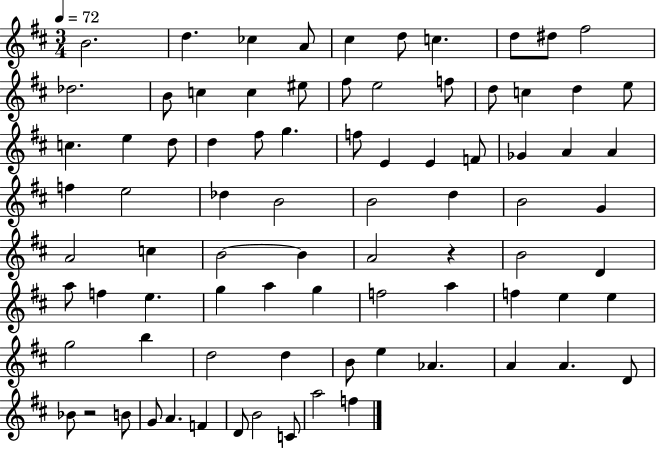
{
  \clef treble
  \numericTimeSignature
  \time 3/4
  \key d \major
  \tempo 4 = 72
  b'2. | d''4. ces''4 a'8 | cis''4 d''8 c''4. | d''8 dis''8 fis''2 | \break des''2. | b'8 c''4 c''4 eis''8 | fis''8 e''2 f''8 | d''8 c''4 d''4 e''8 | \break c''4. e''4 d''8 | d''4 fis''8 g''4. | f''8 e'4 e'4 f'8 | ges'4 a'4 a'4 | \break f''4 e''2 | des''4 b'2 | b'2 d''4 | b'2 g'4 | \break a'2 c''4 | b'2~ b'4 | a'2 r4 | b'2 d'4 | \break a''8 f''4 e''4. | g''4 a''4 g''4 | f''2 a''4 | f''4 e''4 e''4 | \break g''2 b''4 | d''2 d''4 | b'8 e''4 aes'4. | a'4 a'4. d'8 | \break bes'8 r2 b'8 | g'8 a'4. f'4 | d'8 b'2 c'8 | a''2 f''4 | \break \bar "|."
}